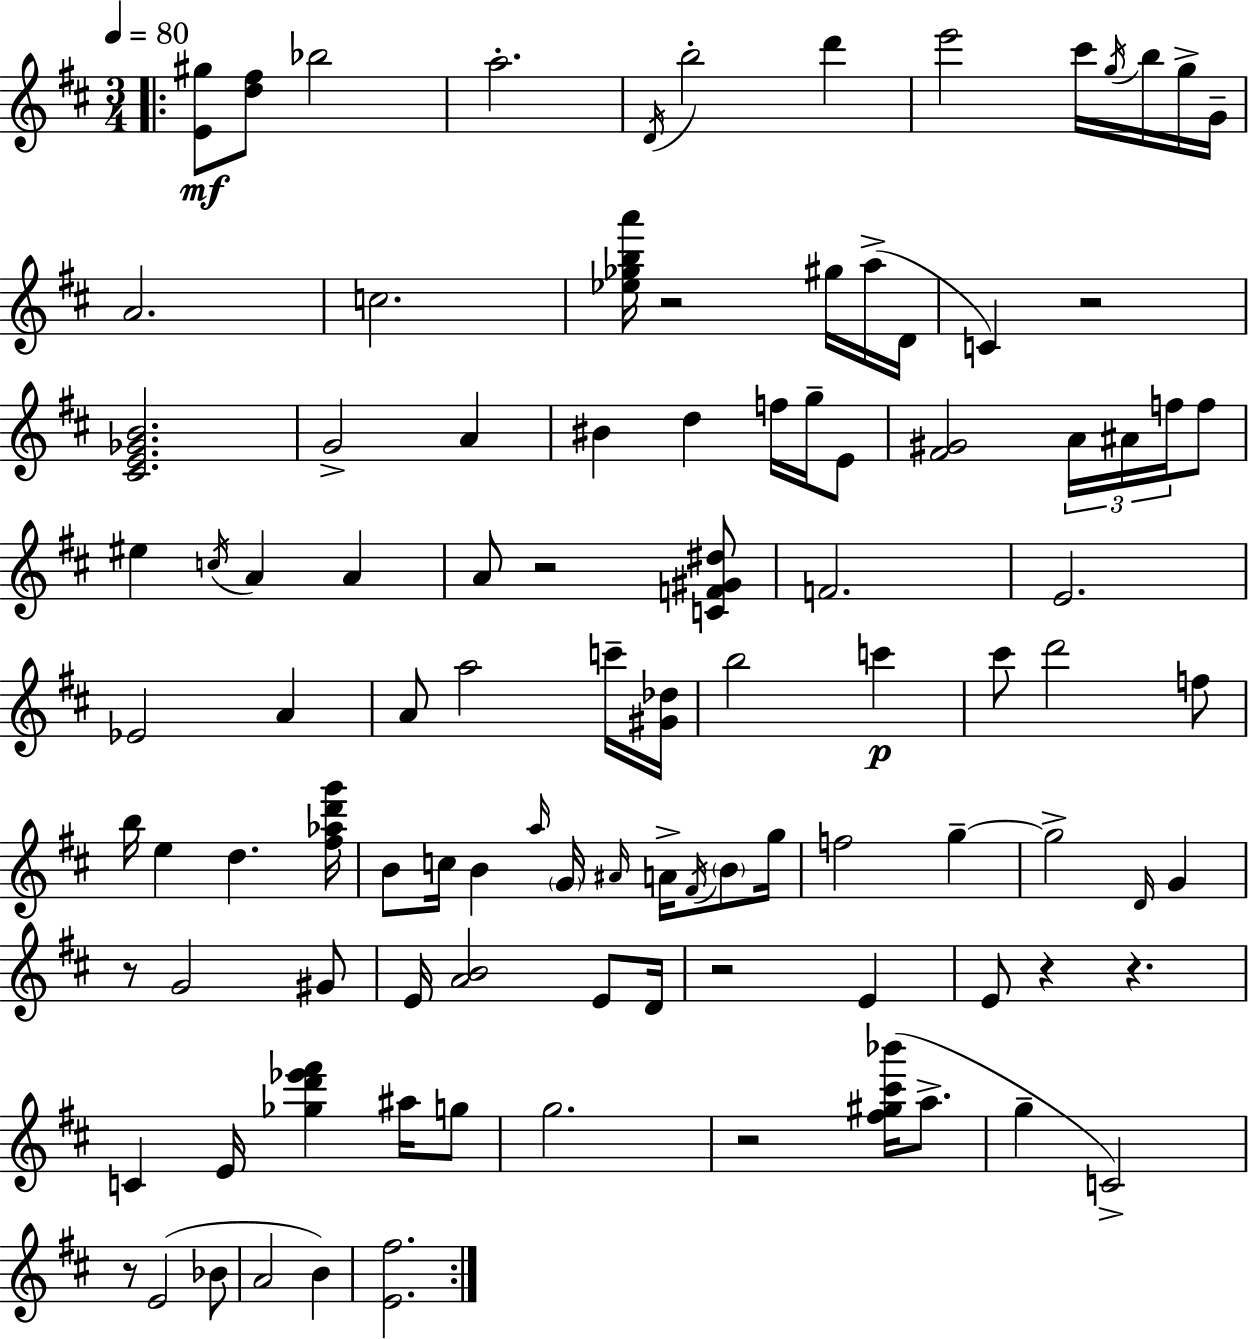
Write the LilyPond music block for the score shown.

{
  \clef treble
  \numericTimeSignature
  \time 3/4
  \key d \major
  \tempo 4 = 80
  \repeat volta 2 { \bar ".|:" <e' gis''>8\mf <d'' fis''>8 bes''2 | a''2.-. | \acciaccatura { d'16 } b''2-. d'''4 | e'''2 cis'''16 \acciaccatura { g''16 } b''16 g''16-> g'16-- | \break a'2. | c''2. | <ees'' ges'' b'' a'''>16 r2 gis''16 a''16->( d'16 | c'4) r2 | \break <cis' e' ges' b'>2. | g'2-> a'4 | bis'4 d''4 f''16 g''16-- e'8 | <fis' gis'>2 \tuplet 3/2 { a'16 ais'16 f''16 } f''8 | \break eis''4 \acciaccatura { c''16 } a'4 a'4 | a'8 r2 <c' f' gis' dis''>8 | f'2. | e'2. | \break ees'2 a'4 | a'8 a''2 c'''16-- <gis' des''>16 | b''2 c'''4\p | cis'''8 d'''2 f''8 | \break b''16 e''4 d''4. <fis'' aes'' d''' g'''>16 | b'8 c''16 b'4 \grace { a''16 } \parenthesize g'16 \grace { ais'16 } a'16-> \acciaccatura { fis'16 } \parenthesize b'8 g''16 | f''2 g''4--~ | g''2-> \grace { d'16 } g'4 | \break r8 g'2 gis'8 | e'16 <a' b'>2 e'8 d'16 | r2 e'4 | e'8 r4 r4. | \break c'4 e'16 <ges'' d''' ees''' fis'''>4 ais''16 g''8 | g''2. | r2 <fis'' gis'' cis''' bes'''>16( a''8.-> | g''4-- c'2->) | \break r8 e'2( bes'8 | a'2 b'4) | <e' fis''>2. | }
}